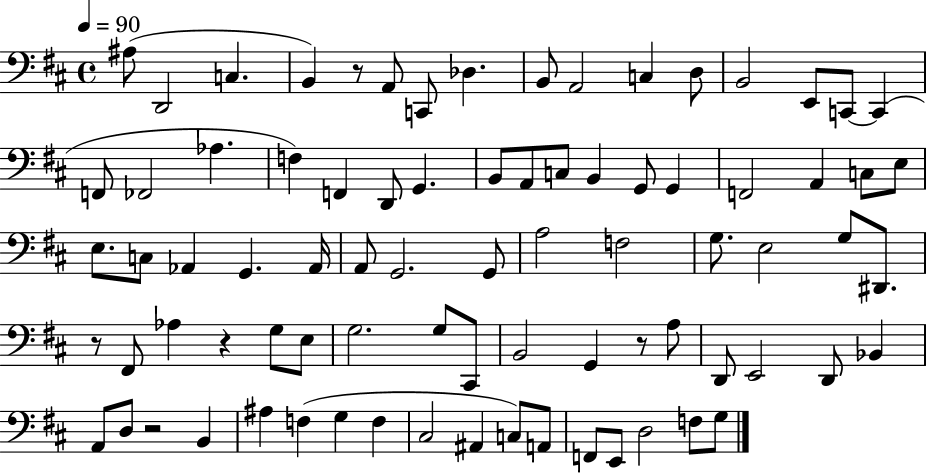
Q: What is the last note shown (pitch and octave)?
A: G3